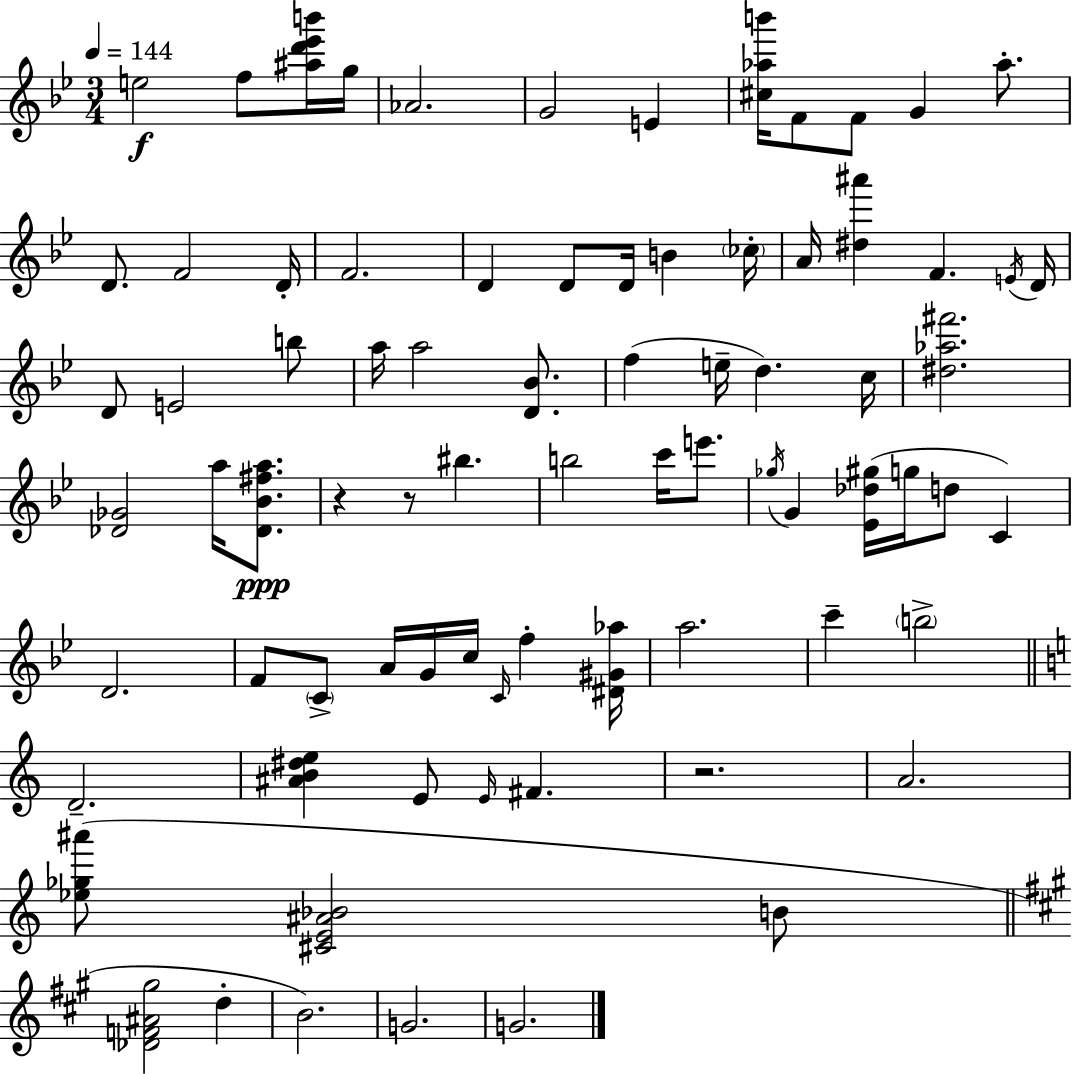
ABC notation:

X:1
T:
M:3/4
L:1/8
Q:1/4=144
K:Bb
!f!=e4 f [^ad'_e'=b']/2 g/2 | _A6 | G4 =E2 | [^c_a=b']/2 F F G2 ._a3/2 |
D3/2 F4 .D/2 | F6 | D2 D D/2 =B2 ._c/2 | A/2 [^d^a']2 F3 {/=E/2} =D/2 |
D =E4 =b | a/2 a4 [DB]3/2 | (f2 !tenuto!=e/2 d3) c/2 | [^d_a^f']6 |
[_D_G]4 a/2 !ppp![_DB^fa]3/2 | z2 z ^b3 | =b4 c'/2 =e'3/2 | {/_g/2} =G2 ([E_d^g]/2 =g/2 =d C2) |
D6 | F !accent!C A/2 G/2 c/2 {C/2} .f2 [^D^G_a]/2 | a6 | !tenuto!c'2 !accent!=b4 ||
K:C
!tenuto!D6 | [^AB^de]2 E {E/2} ^F3 | z6 | A6 |
([_e_g^a'] [^C=E^A_B]4 =B ||
K:A
[_D=F^Ag]4 .=d2 | B6) | =G6 | =G6 |]